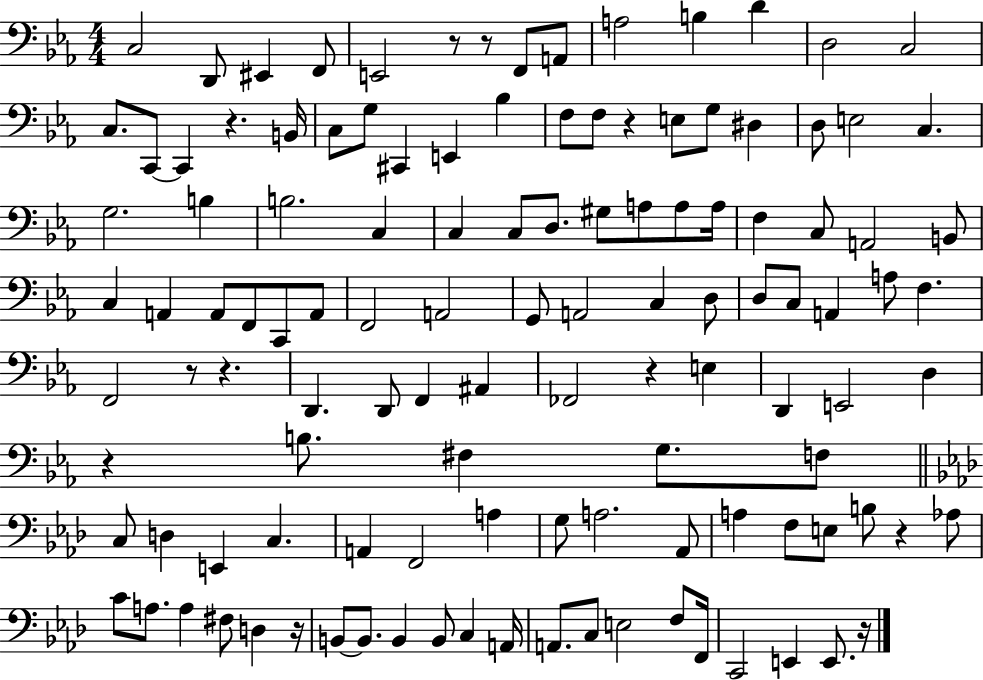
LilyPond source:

{
  \clef bass
  \numericTimeSignature
  \time 4/4
  \key ees \major
  c2 d,8 eis,4 f,8 | e,2 r8 r8 f,8 a,8 | a2 b4 d'4 | d2 c2 | \break c8. c,8~ c,4 r4. b,16 | c8 g8 cis,4 e,4 bes4 | f8 f8 r4 e8 g8 dis4 | d8 e2 c4. | \break g2. b4 | b2. c4 | c4 c8 d8. gis8 a8 a8 a16 | f4 c8 a,2 b,8 | \break c4 a,4 a,8 f,8 c,8 a,8 | f,2 a,2 | g,8 a,2 c4 d8 | d8 c8 a,4 a8 f4. | \break f,2 r8 r4. | d,4. d,8 f,4 ais,4 | fes,2 r4 e4 | d,4 e,2 d4 | \break r4 b8. fis4 g8. f8 | \bar "||" \break \key f \minor c8 d4 e,4 c4. | a,4 f,2 a4 | g8 a2. aes,8 | a4 f8 e8 b8 r4 aes8 | \break c'8 a8. a4 fis8 d4 r16 | b,8~ b,8. b,4 b,8 c4 a,16 | a,8. c8 e2 f8 f,16 | c,2 e,4 e,8. r16 | \break \bar "|."
}